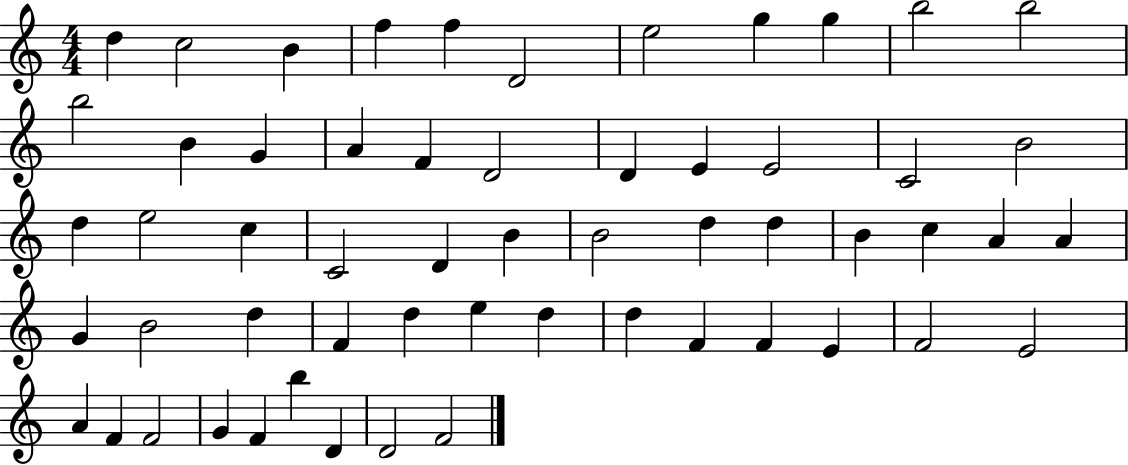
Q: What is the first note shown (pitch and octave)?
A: D5